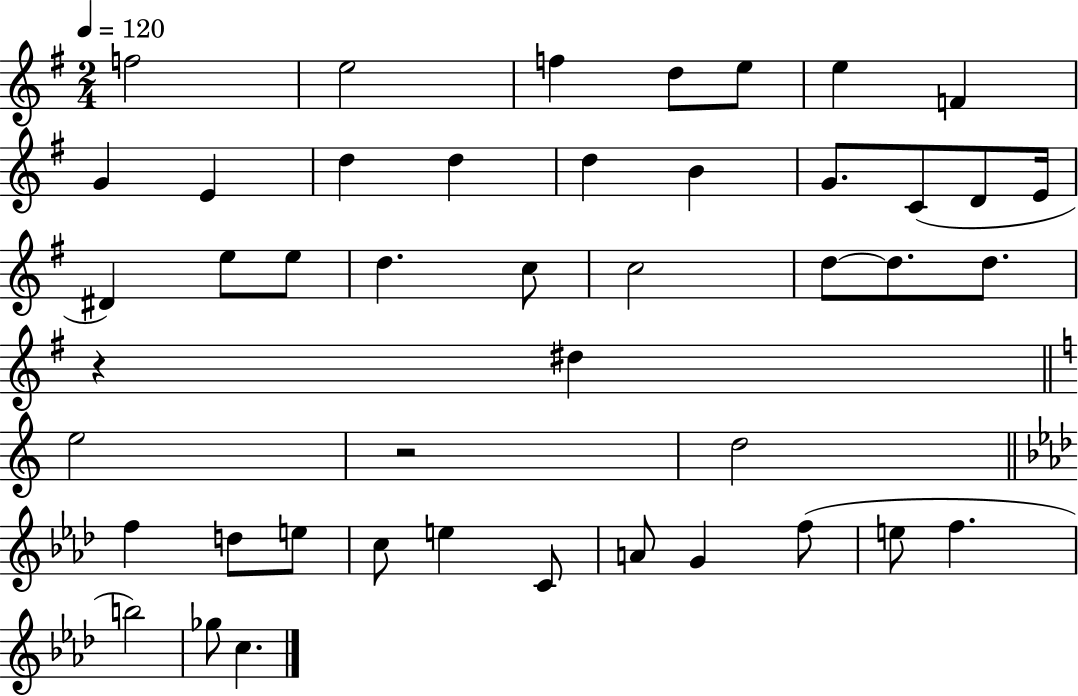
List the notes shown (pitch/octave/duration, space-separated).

F5/h E5/h F5/q D5/e E5/e E5/q F4/q G4/q E4/q D5/q D5/q D5/q B4/q G4/e. C4/e D4/e E4/s D#4/q E5/e E5/e D5/q. C5/e C5/h D5/e D5/e. D5/e. R/q D#5/q E5/h R/h D5/h F5/q D5/e E5/e C5/e E5/q C4/e A4/e G4/q F5/e E5/e F5/q. B5/h Gb5/e C5/q.